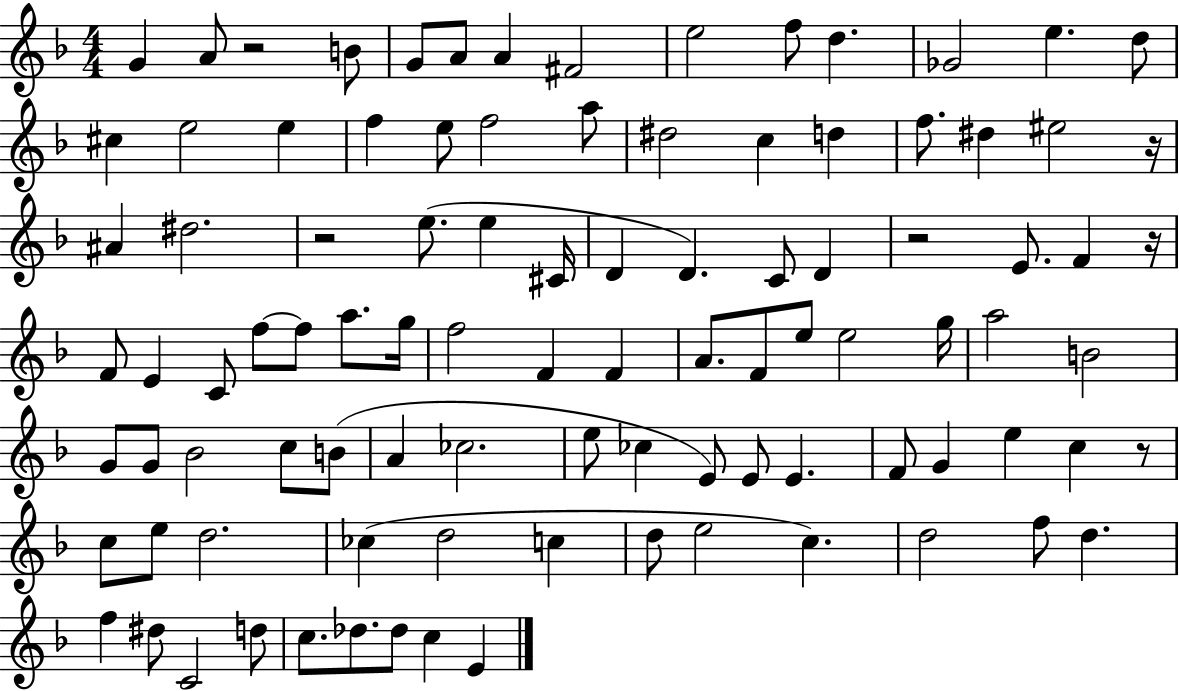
X:1
T:
M:4/4
L:1/8
K:F
G2 A z4 =B | G A A2 ^F4 | e4 f d3 | _G4 e3 d |
^c2 e4 e2 | f2 e f4 a | ^d4 c2 =d2 | f3/2 ^d2 ^e4 z/2 |
^A2 ^d6 | z4 (e3/2 e2 ^C/2 | D2 D3) C D2 | z4 E3/2 F2 z/2 |
F E2 C f- f a3/2 g/2 | f4 F2 F2 | A3/2 F e e4 g/2 | a4 =B4 |
G G B4 c (=B | A2 _c6 | e _c2 E) E E3 | F G2 e2 c2 z |
c e d6 | (_c2 d4 =c2 | d e4 c3) | d4 f d3 |
f2 ^d C4 =d | c3/2 _d3/2 _d c2 E2 |]